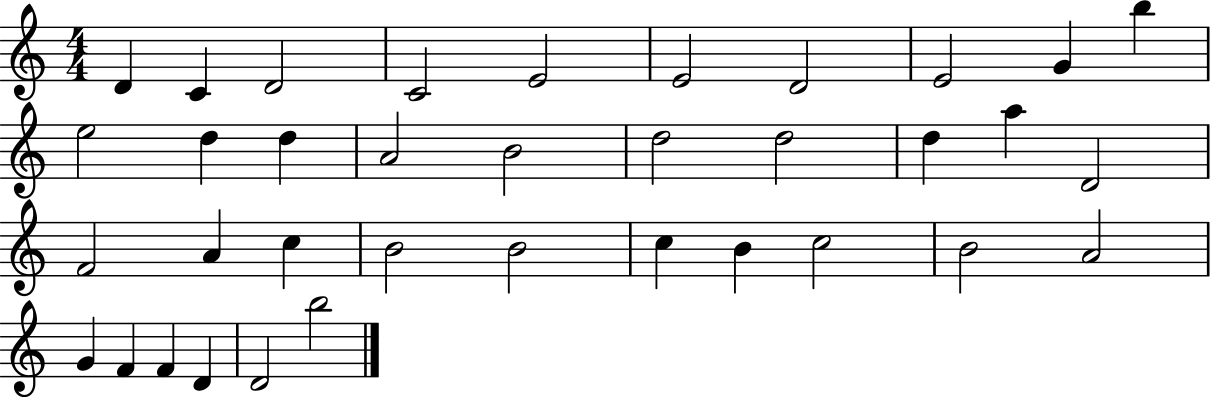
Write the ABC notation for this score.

X:1
T:
M:4/4
L:1/8
K:C
D2 C2 D4 | C4 E4 | E4 D4 | E4 G2 b2 |
e4 d2 d2 | A4 B4 | d4 d4 | d2 a2 D4 |
F4 A2 c2 | B4 B4 | c2 B2 c4 | B4 A4 |
G2 F2 F2 D2 | D4 b4 |]